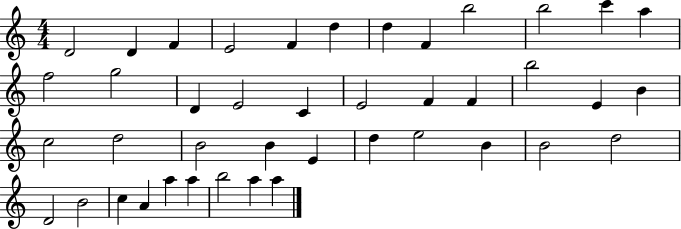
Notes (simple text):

D4/h D4/q F4/q E4/h F4/q D5/q D5/q F4/q B5/h B5/h C6/q A5/q F5/h G5/h D4/q E4/h C4/q E4/h F4/q F4/q B5/h E4/q B4/q C5/h D5/h B4/h B4/q E4/q D5/q E5/h B4/q B4/h D5/h D4/h B4/h C5/q A4/q A5/q A5/q B5/h A5/q A5/q